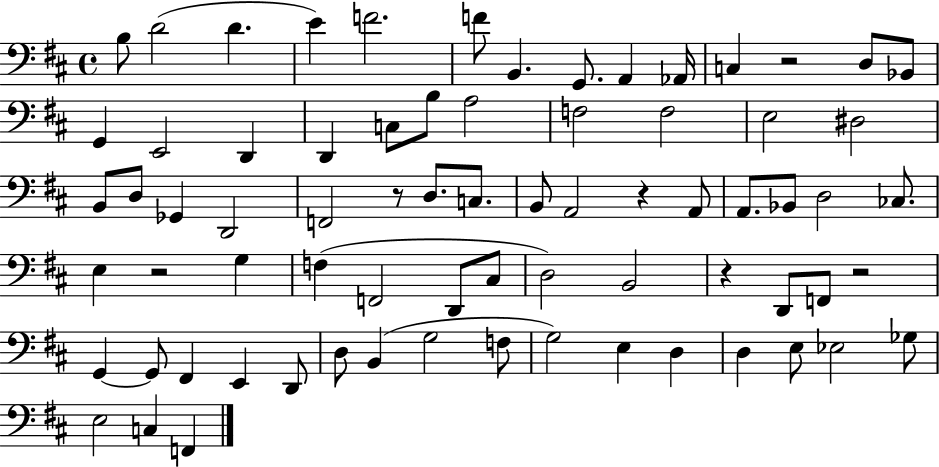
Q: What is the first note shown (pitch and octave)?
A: B3